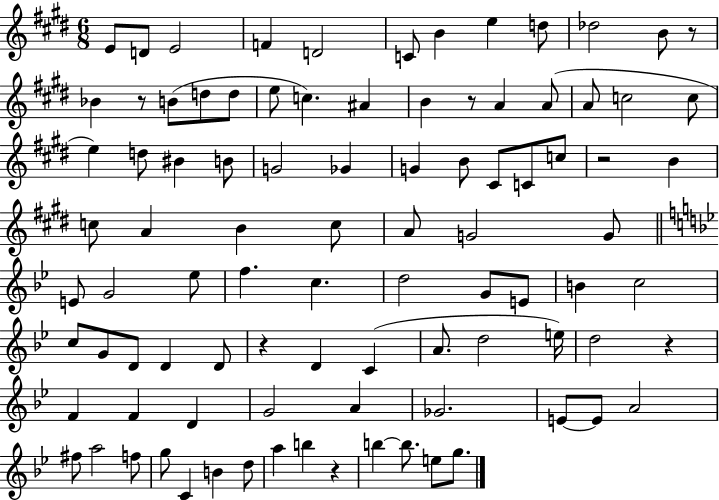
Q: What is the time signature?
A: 6/8